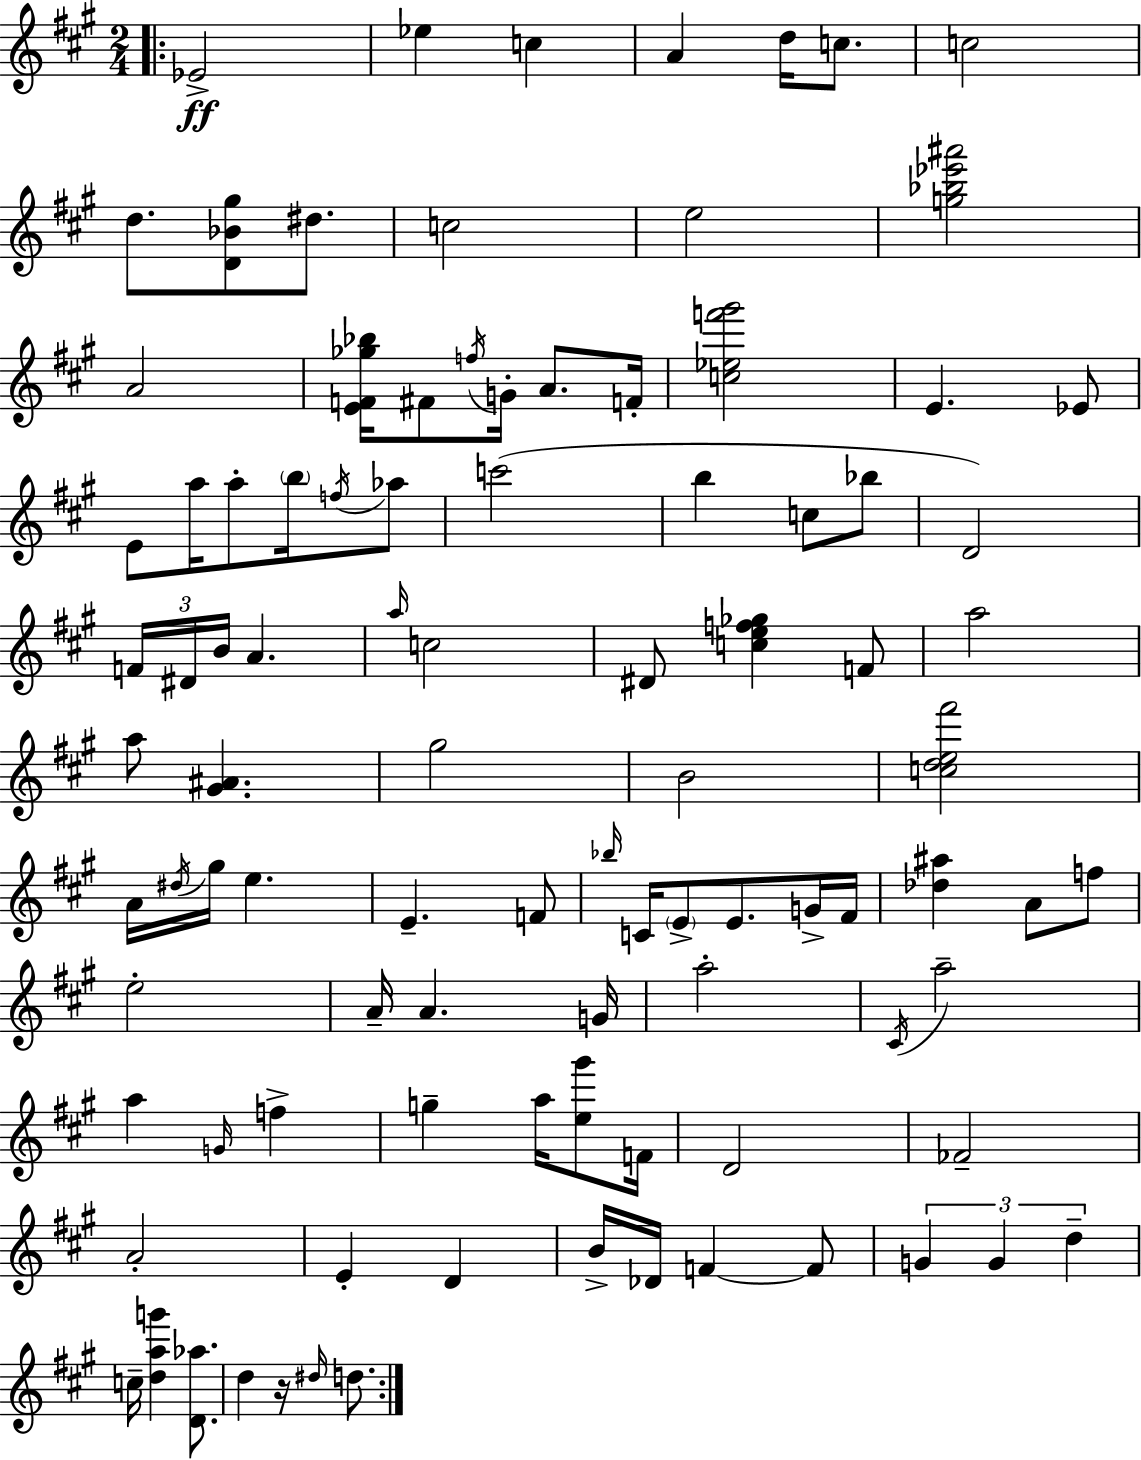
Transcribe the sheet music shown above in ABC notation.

X:1
T:
M:2/4
L:1/8
K:A
|: !ff!!accent!_E4 | _e2 =c2 | A2 d/2 =c3/2 | =c4 |
d3/2 [D_Bg] ^d3/2 | =c4 | e4 | [=g_b_e'^a']4 |
A4 | [E=F_g_b]/2 ^F {/=f/2} .=G/2 A3/2 .=F/2 | [=c_e=f'g']4 | E3 _E |
E a/2 .a b/2 {/=f/2} _a | (=c'4 | b2 =c _b | D4) |
(3=F/2 ^D/2 B/2 A3 | {a/2} =c4 | ^D [=ce=f_g]2 =F | a4 |
a [G^A]3 | g4 | B4 | [=cdef']4 |
A/2 {/^d/2} g/2 e3 | !tenuto!E3 =F | {_b/2} =C/2 !accent!E E3/2 !accent!=G/2 F/2 | [_d^a]2 =A =f |
.e4 | !tenuto!A/2 A3 =G/2 | .a4 | {/C/2} !tenuto!a4 |
a2 {=G/2} !accent!=f2 | !tenuto!=g2 a/2 [e^g'] =F/2 | D4 | !tenuto!_F4 |
.A4 | .E2 D2 | !accent!B/2 _D/2 =F2- =F | (3=G2 =G2 !tenuto!d2 |
!tenuto!=c/2 [da=g']2 [D_a]3/2 | d2 z/2 {^d/2} =d3/2 :|